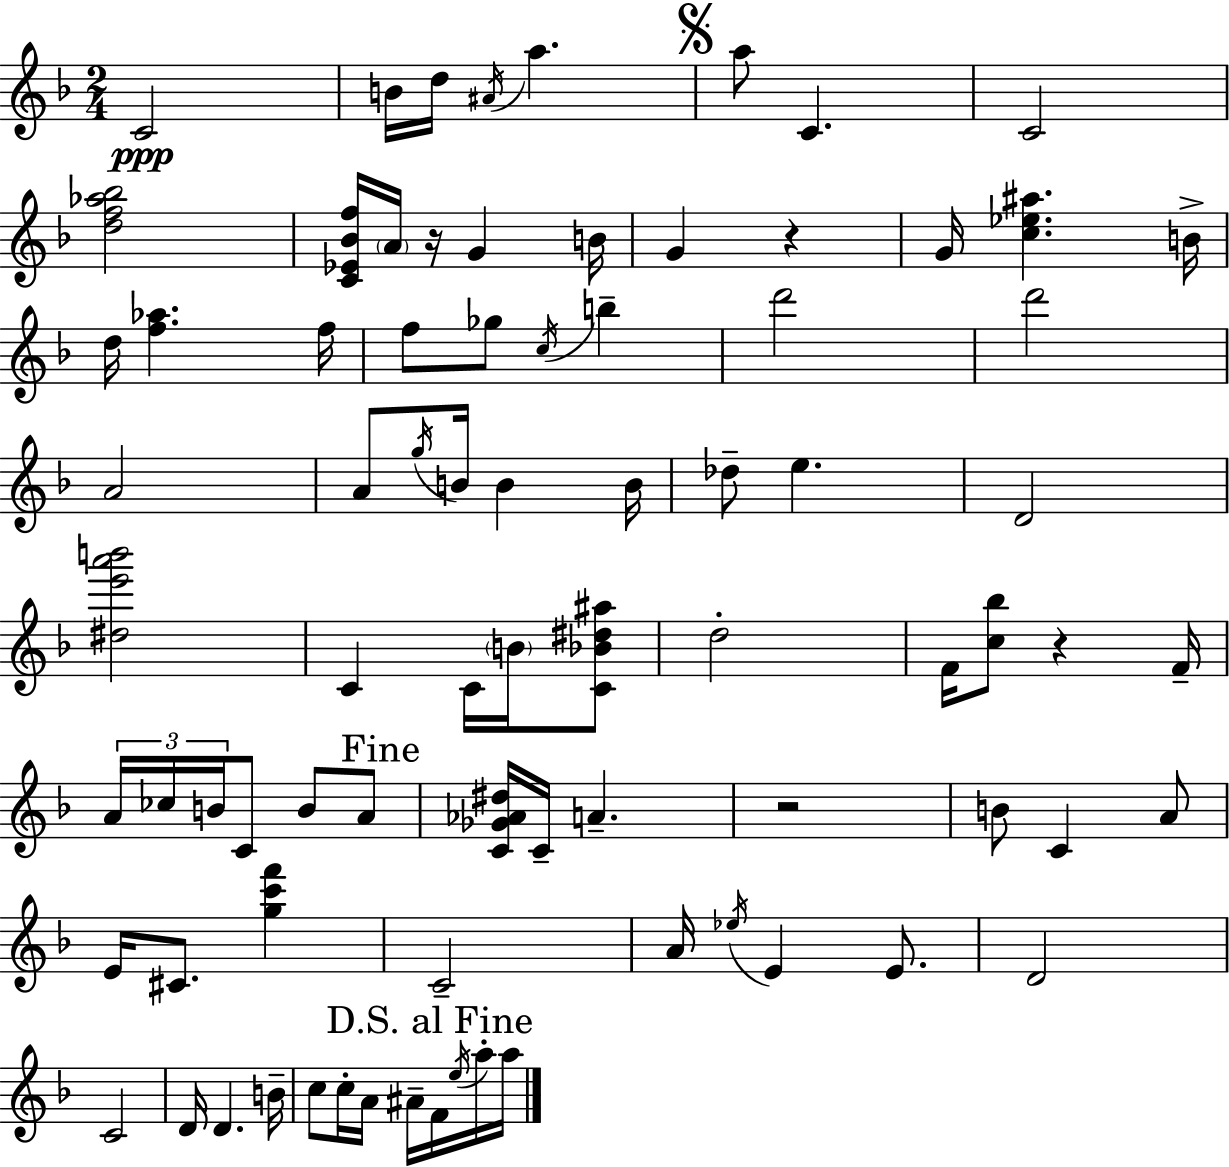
X:1
T:
M:2/4
L:1/8
K:F
!ppp!C4 | =B/2 d/2 {/^A/2} =a3 !segno!| a C3 | C4 |
[df_ab]4 | [C_EBf]/2 A/2 z/2 G2 =B/2 | G2 z2 | G/2 [c_e^a]3 !accent!=B/2 |
d/2 [f_a]3 f/2 | f _g {/c/2} !tenuto!=b2 | d'4 | d'4 |
A4 | A {/g/2} =B/2 =B2 =B/2 | !tenuto!_d e3 | D4 |
[^de'a'=b']4 | C2 C/2 =B/2 [C_B^d^a] | .d4 | F/2 [cb] z2 !tenuto!F/2 |
(3A/2 _c/2 =B/2 =C =B A "^Fine"| [C_G_A^d]/2 !tenuto!C/2 !tenuto!=A3 | z4 | =B C2 A |
E/2 ^C3/2 [g=c'f']2 | !tenuto!C4 | A/2 {/_e/2} =E2 =E3/2 | D4 |
C4 | D/2 D3 !tenuto!=B/2 | c .c/2 A/2 !tenuto!^A/2 F/2 {/e/2} .=a/2 =a/2 "^D.S. al Fine"|]